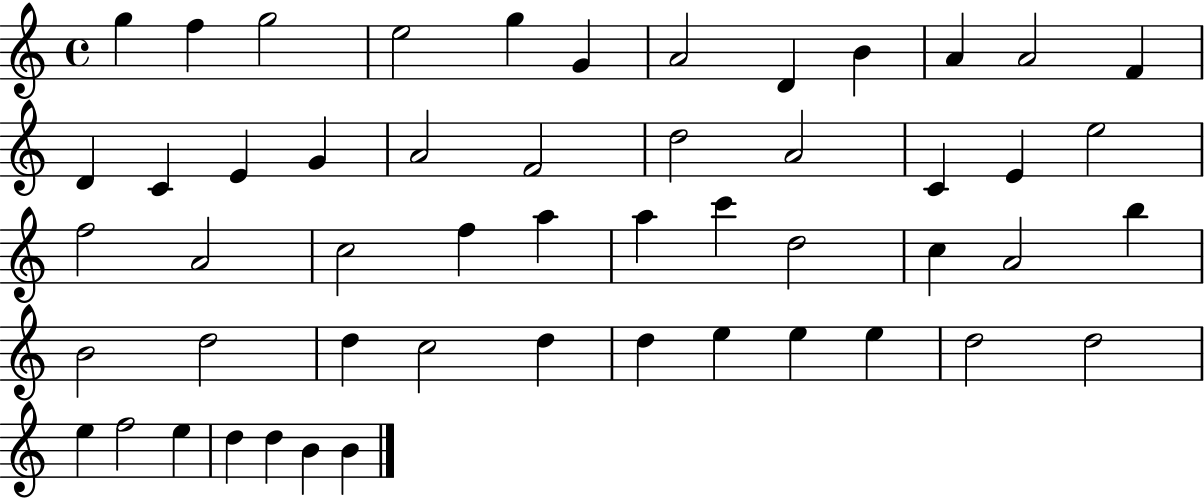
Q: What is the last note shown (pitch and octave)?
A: B4